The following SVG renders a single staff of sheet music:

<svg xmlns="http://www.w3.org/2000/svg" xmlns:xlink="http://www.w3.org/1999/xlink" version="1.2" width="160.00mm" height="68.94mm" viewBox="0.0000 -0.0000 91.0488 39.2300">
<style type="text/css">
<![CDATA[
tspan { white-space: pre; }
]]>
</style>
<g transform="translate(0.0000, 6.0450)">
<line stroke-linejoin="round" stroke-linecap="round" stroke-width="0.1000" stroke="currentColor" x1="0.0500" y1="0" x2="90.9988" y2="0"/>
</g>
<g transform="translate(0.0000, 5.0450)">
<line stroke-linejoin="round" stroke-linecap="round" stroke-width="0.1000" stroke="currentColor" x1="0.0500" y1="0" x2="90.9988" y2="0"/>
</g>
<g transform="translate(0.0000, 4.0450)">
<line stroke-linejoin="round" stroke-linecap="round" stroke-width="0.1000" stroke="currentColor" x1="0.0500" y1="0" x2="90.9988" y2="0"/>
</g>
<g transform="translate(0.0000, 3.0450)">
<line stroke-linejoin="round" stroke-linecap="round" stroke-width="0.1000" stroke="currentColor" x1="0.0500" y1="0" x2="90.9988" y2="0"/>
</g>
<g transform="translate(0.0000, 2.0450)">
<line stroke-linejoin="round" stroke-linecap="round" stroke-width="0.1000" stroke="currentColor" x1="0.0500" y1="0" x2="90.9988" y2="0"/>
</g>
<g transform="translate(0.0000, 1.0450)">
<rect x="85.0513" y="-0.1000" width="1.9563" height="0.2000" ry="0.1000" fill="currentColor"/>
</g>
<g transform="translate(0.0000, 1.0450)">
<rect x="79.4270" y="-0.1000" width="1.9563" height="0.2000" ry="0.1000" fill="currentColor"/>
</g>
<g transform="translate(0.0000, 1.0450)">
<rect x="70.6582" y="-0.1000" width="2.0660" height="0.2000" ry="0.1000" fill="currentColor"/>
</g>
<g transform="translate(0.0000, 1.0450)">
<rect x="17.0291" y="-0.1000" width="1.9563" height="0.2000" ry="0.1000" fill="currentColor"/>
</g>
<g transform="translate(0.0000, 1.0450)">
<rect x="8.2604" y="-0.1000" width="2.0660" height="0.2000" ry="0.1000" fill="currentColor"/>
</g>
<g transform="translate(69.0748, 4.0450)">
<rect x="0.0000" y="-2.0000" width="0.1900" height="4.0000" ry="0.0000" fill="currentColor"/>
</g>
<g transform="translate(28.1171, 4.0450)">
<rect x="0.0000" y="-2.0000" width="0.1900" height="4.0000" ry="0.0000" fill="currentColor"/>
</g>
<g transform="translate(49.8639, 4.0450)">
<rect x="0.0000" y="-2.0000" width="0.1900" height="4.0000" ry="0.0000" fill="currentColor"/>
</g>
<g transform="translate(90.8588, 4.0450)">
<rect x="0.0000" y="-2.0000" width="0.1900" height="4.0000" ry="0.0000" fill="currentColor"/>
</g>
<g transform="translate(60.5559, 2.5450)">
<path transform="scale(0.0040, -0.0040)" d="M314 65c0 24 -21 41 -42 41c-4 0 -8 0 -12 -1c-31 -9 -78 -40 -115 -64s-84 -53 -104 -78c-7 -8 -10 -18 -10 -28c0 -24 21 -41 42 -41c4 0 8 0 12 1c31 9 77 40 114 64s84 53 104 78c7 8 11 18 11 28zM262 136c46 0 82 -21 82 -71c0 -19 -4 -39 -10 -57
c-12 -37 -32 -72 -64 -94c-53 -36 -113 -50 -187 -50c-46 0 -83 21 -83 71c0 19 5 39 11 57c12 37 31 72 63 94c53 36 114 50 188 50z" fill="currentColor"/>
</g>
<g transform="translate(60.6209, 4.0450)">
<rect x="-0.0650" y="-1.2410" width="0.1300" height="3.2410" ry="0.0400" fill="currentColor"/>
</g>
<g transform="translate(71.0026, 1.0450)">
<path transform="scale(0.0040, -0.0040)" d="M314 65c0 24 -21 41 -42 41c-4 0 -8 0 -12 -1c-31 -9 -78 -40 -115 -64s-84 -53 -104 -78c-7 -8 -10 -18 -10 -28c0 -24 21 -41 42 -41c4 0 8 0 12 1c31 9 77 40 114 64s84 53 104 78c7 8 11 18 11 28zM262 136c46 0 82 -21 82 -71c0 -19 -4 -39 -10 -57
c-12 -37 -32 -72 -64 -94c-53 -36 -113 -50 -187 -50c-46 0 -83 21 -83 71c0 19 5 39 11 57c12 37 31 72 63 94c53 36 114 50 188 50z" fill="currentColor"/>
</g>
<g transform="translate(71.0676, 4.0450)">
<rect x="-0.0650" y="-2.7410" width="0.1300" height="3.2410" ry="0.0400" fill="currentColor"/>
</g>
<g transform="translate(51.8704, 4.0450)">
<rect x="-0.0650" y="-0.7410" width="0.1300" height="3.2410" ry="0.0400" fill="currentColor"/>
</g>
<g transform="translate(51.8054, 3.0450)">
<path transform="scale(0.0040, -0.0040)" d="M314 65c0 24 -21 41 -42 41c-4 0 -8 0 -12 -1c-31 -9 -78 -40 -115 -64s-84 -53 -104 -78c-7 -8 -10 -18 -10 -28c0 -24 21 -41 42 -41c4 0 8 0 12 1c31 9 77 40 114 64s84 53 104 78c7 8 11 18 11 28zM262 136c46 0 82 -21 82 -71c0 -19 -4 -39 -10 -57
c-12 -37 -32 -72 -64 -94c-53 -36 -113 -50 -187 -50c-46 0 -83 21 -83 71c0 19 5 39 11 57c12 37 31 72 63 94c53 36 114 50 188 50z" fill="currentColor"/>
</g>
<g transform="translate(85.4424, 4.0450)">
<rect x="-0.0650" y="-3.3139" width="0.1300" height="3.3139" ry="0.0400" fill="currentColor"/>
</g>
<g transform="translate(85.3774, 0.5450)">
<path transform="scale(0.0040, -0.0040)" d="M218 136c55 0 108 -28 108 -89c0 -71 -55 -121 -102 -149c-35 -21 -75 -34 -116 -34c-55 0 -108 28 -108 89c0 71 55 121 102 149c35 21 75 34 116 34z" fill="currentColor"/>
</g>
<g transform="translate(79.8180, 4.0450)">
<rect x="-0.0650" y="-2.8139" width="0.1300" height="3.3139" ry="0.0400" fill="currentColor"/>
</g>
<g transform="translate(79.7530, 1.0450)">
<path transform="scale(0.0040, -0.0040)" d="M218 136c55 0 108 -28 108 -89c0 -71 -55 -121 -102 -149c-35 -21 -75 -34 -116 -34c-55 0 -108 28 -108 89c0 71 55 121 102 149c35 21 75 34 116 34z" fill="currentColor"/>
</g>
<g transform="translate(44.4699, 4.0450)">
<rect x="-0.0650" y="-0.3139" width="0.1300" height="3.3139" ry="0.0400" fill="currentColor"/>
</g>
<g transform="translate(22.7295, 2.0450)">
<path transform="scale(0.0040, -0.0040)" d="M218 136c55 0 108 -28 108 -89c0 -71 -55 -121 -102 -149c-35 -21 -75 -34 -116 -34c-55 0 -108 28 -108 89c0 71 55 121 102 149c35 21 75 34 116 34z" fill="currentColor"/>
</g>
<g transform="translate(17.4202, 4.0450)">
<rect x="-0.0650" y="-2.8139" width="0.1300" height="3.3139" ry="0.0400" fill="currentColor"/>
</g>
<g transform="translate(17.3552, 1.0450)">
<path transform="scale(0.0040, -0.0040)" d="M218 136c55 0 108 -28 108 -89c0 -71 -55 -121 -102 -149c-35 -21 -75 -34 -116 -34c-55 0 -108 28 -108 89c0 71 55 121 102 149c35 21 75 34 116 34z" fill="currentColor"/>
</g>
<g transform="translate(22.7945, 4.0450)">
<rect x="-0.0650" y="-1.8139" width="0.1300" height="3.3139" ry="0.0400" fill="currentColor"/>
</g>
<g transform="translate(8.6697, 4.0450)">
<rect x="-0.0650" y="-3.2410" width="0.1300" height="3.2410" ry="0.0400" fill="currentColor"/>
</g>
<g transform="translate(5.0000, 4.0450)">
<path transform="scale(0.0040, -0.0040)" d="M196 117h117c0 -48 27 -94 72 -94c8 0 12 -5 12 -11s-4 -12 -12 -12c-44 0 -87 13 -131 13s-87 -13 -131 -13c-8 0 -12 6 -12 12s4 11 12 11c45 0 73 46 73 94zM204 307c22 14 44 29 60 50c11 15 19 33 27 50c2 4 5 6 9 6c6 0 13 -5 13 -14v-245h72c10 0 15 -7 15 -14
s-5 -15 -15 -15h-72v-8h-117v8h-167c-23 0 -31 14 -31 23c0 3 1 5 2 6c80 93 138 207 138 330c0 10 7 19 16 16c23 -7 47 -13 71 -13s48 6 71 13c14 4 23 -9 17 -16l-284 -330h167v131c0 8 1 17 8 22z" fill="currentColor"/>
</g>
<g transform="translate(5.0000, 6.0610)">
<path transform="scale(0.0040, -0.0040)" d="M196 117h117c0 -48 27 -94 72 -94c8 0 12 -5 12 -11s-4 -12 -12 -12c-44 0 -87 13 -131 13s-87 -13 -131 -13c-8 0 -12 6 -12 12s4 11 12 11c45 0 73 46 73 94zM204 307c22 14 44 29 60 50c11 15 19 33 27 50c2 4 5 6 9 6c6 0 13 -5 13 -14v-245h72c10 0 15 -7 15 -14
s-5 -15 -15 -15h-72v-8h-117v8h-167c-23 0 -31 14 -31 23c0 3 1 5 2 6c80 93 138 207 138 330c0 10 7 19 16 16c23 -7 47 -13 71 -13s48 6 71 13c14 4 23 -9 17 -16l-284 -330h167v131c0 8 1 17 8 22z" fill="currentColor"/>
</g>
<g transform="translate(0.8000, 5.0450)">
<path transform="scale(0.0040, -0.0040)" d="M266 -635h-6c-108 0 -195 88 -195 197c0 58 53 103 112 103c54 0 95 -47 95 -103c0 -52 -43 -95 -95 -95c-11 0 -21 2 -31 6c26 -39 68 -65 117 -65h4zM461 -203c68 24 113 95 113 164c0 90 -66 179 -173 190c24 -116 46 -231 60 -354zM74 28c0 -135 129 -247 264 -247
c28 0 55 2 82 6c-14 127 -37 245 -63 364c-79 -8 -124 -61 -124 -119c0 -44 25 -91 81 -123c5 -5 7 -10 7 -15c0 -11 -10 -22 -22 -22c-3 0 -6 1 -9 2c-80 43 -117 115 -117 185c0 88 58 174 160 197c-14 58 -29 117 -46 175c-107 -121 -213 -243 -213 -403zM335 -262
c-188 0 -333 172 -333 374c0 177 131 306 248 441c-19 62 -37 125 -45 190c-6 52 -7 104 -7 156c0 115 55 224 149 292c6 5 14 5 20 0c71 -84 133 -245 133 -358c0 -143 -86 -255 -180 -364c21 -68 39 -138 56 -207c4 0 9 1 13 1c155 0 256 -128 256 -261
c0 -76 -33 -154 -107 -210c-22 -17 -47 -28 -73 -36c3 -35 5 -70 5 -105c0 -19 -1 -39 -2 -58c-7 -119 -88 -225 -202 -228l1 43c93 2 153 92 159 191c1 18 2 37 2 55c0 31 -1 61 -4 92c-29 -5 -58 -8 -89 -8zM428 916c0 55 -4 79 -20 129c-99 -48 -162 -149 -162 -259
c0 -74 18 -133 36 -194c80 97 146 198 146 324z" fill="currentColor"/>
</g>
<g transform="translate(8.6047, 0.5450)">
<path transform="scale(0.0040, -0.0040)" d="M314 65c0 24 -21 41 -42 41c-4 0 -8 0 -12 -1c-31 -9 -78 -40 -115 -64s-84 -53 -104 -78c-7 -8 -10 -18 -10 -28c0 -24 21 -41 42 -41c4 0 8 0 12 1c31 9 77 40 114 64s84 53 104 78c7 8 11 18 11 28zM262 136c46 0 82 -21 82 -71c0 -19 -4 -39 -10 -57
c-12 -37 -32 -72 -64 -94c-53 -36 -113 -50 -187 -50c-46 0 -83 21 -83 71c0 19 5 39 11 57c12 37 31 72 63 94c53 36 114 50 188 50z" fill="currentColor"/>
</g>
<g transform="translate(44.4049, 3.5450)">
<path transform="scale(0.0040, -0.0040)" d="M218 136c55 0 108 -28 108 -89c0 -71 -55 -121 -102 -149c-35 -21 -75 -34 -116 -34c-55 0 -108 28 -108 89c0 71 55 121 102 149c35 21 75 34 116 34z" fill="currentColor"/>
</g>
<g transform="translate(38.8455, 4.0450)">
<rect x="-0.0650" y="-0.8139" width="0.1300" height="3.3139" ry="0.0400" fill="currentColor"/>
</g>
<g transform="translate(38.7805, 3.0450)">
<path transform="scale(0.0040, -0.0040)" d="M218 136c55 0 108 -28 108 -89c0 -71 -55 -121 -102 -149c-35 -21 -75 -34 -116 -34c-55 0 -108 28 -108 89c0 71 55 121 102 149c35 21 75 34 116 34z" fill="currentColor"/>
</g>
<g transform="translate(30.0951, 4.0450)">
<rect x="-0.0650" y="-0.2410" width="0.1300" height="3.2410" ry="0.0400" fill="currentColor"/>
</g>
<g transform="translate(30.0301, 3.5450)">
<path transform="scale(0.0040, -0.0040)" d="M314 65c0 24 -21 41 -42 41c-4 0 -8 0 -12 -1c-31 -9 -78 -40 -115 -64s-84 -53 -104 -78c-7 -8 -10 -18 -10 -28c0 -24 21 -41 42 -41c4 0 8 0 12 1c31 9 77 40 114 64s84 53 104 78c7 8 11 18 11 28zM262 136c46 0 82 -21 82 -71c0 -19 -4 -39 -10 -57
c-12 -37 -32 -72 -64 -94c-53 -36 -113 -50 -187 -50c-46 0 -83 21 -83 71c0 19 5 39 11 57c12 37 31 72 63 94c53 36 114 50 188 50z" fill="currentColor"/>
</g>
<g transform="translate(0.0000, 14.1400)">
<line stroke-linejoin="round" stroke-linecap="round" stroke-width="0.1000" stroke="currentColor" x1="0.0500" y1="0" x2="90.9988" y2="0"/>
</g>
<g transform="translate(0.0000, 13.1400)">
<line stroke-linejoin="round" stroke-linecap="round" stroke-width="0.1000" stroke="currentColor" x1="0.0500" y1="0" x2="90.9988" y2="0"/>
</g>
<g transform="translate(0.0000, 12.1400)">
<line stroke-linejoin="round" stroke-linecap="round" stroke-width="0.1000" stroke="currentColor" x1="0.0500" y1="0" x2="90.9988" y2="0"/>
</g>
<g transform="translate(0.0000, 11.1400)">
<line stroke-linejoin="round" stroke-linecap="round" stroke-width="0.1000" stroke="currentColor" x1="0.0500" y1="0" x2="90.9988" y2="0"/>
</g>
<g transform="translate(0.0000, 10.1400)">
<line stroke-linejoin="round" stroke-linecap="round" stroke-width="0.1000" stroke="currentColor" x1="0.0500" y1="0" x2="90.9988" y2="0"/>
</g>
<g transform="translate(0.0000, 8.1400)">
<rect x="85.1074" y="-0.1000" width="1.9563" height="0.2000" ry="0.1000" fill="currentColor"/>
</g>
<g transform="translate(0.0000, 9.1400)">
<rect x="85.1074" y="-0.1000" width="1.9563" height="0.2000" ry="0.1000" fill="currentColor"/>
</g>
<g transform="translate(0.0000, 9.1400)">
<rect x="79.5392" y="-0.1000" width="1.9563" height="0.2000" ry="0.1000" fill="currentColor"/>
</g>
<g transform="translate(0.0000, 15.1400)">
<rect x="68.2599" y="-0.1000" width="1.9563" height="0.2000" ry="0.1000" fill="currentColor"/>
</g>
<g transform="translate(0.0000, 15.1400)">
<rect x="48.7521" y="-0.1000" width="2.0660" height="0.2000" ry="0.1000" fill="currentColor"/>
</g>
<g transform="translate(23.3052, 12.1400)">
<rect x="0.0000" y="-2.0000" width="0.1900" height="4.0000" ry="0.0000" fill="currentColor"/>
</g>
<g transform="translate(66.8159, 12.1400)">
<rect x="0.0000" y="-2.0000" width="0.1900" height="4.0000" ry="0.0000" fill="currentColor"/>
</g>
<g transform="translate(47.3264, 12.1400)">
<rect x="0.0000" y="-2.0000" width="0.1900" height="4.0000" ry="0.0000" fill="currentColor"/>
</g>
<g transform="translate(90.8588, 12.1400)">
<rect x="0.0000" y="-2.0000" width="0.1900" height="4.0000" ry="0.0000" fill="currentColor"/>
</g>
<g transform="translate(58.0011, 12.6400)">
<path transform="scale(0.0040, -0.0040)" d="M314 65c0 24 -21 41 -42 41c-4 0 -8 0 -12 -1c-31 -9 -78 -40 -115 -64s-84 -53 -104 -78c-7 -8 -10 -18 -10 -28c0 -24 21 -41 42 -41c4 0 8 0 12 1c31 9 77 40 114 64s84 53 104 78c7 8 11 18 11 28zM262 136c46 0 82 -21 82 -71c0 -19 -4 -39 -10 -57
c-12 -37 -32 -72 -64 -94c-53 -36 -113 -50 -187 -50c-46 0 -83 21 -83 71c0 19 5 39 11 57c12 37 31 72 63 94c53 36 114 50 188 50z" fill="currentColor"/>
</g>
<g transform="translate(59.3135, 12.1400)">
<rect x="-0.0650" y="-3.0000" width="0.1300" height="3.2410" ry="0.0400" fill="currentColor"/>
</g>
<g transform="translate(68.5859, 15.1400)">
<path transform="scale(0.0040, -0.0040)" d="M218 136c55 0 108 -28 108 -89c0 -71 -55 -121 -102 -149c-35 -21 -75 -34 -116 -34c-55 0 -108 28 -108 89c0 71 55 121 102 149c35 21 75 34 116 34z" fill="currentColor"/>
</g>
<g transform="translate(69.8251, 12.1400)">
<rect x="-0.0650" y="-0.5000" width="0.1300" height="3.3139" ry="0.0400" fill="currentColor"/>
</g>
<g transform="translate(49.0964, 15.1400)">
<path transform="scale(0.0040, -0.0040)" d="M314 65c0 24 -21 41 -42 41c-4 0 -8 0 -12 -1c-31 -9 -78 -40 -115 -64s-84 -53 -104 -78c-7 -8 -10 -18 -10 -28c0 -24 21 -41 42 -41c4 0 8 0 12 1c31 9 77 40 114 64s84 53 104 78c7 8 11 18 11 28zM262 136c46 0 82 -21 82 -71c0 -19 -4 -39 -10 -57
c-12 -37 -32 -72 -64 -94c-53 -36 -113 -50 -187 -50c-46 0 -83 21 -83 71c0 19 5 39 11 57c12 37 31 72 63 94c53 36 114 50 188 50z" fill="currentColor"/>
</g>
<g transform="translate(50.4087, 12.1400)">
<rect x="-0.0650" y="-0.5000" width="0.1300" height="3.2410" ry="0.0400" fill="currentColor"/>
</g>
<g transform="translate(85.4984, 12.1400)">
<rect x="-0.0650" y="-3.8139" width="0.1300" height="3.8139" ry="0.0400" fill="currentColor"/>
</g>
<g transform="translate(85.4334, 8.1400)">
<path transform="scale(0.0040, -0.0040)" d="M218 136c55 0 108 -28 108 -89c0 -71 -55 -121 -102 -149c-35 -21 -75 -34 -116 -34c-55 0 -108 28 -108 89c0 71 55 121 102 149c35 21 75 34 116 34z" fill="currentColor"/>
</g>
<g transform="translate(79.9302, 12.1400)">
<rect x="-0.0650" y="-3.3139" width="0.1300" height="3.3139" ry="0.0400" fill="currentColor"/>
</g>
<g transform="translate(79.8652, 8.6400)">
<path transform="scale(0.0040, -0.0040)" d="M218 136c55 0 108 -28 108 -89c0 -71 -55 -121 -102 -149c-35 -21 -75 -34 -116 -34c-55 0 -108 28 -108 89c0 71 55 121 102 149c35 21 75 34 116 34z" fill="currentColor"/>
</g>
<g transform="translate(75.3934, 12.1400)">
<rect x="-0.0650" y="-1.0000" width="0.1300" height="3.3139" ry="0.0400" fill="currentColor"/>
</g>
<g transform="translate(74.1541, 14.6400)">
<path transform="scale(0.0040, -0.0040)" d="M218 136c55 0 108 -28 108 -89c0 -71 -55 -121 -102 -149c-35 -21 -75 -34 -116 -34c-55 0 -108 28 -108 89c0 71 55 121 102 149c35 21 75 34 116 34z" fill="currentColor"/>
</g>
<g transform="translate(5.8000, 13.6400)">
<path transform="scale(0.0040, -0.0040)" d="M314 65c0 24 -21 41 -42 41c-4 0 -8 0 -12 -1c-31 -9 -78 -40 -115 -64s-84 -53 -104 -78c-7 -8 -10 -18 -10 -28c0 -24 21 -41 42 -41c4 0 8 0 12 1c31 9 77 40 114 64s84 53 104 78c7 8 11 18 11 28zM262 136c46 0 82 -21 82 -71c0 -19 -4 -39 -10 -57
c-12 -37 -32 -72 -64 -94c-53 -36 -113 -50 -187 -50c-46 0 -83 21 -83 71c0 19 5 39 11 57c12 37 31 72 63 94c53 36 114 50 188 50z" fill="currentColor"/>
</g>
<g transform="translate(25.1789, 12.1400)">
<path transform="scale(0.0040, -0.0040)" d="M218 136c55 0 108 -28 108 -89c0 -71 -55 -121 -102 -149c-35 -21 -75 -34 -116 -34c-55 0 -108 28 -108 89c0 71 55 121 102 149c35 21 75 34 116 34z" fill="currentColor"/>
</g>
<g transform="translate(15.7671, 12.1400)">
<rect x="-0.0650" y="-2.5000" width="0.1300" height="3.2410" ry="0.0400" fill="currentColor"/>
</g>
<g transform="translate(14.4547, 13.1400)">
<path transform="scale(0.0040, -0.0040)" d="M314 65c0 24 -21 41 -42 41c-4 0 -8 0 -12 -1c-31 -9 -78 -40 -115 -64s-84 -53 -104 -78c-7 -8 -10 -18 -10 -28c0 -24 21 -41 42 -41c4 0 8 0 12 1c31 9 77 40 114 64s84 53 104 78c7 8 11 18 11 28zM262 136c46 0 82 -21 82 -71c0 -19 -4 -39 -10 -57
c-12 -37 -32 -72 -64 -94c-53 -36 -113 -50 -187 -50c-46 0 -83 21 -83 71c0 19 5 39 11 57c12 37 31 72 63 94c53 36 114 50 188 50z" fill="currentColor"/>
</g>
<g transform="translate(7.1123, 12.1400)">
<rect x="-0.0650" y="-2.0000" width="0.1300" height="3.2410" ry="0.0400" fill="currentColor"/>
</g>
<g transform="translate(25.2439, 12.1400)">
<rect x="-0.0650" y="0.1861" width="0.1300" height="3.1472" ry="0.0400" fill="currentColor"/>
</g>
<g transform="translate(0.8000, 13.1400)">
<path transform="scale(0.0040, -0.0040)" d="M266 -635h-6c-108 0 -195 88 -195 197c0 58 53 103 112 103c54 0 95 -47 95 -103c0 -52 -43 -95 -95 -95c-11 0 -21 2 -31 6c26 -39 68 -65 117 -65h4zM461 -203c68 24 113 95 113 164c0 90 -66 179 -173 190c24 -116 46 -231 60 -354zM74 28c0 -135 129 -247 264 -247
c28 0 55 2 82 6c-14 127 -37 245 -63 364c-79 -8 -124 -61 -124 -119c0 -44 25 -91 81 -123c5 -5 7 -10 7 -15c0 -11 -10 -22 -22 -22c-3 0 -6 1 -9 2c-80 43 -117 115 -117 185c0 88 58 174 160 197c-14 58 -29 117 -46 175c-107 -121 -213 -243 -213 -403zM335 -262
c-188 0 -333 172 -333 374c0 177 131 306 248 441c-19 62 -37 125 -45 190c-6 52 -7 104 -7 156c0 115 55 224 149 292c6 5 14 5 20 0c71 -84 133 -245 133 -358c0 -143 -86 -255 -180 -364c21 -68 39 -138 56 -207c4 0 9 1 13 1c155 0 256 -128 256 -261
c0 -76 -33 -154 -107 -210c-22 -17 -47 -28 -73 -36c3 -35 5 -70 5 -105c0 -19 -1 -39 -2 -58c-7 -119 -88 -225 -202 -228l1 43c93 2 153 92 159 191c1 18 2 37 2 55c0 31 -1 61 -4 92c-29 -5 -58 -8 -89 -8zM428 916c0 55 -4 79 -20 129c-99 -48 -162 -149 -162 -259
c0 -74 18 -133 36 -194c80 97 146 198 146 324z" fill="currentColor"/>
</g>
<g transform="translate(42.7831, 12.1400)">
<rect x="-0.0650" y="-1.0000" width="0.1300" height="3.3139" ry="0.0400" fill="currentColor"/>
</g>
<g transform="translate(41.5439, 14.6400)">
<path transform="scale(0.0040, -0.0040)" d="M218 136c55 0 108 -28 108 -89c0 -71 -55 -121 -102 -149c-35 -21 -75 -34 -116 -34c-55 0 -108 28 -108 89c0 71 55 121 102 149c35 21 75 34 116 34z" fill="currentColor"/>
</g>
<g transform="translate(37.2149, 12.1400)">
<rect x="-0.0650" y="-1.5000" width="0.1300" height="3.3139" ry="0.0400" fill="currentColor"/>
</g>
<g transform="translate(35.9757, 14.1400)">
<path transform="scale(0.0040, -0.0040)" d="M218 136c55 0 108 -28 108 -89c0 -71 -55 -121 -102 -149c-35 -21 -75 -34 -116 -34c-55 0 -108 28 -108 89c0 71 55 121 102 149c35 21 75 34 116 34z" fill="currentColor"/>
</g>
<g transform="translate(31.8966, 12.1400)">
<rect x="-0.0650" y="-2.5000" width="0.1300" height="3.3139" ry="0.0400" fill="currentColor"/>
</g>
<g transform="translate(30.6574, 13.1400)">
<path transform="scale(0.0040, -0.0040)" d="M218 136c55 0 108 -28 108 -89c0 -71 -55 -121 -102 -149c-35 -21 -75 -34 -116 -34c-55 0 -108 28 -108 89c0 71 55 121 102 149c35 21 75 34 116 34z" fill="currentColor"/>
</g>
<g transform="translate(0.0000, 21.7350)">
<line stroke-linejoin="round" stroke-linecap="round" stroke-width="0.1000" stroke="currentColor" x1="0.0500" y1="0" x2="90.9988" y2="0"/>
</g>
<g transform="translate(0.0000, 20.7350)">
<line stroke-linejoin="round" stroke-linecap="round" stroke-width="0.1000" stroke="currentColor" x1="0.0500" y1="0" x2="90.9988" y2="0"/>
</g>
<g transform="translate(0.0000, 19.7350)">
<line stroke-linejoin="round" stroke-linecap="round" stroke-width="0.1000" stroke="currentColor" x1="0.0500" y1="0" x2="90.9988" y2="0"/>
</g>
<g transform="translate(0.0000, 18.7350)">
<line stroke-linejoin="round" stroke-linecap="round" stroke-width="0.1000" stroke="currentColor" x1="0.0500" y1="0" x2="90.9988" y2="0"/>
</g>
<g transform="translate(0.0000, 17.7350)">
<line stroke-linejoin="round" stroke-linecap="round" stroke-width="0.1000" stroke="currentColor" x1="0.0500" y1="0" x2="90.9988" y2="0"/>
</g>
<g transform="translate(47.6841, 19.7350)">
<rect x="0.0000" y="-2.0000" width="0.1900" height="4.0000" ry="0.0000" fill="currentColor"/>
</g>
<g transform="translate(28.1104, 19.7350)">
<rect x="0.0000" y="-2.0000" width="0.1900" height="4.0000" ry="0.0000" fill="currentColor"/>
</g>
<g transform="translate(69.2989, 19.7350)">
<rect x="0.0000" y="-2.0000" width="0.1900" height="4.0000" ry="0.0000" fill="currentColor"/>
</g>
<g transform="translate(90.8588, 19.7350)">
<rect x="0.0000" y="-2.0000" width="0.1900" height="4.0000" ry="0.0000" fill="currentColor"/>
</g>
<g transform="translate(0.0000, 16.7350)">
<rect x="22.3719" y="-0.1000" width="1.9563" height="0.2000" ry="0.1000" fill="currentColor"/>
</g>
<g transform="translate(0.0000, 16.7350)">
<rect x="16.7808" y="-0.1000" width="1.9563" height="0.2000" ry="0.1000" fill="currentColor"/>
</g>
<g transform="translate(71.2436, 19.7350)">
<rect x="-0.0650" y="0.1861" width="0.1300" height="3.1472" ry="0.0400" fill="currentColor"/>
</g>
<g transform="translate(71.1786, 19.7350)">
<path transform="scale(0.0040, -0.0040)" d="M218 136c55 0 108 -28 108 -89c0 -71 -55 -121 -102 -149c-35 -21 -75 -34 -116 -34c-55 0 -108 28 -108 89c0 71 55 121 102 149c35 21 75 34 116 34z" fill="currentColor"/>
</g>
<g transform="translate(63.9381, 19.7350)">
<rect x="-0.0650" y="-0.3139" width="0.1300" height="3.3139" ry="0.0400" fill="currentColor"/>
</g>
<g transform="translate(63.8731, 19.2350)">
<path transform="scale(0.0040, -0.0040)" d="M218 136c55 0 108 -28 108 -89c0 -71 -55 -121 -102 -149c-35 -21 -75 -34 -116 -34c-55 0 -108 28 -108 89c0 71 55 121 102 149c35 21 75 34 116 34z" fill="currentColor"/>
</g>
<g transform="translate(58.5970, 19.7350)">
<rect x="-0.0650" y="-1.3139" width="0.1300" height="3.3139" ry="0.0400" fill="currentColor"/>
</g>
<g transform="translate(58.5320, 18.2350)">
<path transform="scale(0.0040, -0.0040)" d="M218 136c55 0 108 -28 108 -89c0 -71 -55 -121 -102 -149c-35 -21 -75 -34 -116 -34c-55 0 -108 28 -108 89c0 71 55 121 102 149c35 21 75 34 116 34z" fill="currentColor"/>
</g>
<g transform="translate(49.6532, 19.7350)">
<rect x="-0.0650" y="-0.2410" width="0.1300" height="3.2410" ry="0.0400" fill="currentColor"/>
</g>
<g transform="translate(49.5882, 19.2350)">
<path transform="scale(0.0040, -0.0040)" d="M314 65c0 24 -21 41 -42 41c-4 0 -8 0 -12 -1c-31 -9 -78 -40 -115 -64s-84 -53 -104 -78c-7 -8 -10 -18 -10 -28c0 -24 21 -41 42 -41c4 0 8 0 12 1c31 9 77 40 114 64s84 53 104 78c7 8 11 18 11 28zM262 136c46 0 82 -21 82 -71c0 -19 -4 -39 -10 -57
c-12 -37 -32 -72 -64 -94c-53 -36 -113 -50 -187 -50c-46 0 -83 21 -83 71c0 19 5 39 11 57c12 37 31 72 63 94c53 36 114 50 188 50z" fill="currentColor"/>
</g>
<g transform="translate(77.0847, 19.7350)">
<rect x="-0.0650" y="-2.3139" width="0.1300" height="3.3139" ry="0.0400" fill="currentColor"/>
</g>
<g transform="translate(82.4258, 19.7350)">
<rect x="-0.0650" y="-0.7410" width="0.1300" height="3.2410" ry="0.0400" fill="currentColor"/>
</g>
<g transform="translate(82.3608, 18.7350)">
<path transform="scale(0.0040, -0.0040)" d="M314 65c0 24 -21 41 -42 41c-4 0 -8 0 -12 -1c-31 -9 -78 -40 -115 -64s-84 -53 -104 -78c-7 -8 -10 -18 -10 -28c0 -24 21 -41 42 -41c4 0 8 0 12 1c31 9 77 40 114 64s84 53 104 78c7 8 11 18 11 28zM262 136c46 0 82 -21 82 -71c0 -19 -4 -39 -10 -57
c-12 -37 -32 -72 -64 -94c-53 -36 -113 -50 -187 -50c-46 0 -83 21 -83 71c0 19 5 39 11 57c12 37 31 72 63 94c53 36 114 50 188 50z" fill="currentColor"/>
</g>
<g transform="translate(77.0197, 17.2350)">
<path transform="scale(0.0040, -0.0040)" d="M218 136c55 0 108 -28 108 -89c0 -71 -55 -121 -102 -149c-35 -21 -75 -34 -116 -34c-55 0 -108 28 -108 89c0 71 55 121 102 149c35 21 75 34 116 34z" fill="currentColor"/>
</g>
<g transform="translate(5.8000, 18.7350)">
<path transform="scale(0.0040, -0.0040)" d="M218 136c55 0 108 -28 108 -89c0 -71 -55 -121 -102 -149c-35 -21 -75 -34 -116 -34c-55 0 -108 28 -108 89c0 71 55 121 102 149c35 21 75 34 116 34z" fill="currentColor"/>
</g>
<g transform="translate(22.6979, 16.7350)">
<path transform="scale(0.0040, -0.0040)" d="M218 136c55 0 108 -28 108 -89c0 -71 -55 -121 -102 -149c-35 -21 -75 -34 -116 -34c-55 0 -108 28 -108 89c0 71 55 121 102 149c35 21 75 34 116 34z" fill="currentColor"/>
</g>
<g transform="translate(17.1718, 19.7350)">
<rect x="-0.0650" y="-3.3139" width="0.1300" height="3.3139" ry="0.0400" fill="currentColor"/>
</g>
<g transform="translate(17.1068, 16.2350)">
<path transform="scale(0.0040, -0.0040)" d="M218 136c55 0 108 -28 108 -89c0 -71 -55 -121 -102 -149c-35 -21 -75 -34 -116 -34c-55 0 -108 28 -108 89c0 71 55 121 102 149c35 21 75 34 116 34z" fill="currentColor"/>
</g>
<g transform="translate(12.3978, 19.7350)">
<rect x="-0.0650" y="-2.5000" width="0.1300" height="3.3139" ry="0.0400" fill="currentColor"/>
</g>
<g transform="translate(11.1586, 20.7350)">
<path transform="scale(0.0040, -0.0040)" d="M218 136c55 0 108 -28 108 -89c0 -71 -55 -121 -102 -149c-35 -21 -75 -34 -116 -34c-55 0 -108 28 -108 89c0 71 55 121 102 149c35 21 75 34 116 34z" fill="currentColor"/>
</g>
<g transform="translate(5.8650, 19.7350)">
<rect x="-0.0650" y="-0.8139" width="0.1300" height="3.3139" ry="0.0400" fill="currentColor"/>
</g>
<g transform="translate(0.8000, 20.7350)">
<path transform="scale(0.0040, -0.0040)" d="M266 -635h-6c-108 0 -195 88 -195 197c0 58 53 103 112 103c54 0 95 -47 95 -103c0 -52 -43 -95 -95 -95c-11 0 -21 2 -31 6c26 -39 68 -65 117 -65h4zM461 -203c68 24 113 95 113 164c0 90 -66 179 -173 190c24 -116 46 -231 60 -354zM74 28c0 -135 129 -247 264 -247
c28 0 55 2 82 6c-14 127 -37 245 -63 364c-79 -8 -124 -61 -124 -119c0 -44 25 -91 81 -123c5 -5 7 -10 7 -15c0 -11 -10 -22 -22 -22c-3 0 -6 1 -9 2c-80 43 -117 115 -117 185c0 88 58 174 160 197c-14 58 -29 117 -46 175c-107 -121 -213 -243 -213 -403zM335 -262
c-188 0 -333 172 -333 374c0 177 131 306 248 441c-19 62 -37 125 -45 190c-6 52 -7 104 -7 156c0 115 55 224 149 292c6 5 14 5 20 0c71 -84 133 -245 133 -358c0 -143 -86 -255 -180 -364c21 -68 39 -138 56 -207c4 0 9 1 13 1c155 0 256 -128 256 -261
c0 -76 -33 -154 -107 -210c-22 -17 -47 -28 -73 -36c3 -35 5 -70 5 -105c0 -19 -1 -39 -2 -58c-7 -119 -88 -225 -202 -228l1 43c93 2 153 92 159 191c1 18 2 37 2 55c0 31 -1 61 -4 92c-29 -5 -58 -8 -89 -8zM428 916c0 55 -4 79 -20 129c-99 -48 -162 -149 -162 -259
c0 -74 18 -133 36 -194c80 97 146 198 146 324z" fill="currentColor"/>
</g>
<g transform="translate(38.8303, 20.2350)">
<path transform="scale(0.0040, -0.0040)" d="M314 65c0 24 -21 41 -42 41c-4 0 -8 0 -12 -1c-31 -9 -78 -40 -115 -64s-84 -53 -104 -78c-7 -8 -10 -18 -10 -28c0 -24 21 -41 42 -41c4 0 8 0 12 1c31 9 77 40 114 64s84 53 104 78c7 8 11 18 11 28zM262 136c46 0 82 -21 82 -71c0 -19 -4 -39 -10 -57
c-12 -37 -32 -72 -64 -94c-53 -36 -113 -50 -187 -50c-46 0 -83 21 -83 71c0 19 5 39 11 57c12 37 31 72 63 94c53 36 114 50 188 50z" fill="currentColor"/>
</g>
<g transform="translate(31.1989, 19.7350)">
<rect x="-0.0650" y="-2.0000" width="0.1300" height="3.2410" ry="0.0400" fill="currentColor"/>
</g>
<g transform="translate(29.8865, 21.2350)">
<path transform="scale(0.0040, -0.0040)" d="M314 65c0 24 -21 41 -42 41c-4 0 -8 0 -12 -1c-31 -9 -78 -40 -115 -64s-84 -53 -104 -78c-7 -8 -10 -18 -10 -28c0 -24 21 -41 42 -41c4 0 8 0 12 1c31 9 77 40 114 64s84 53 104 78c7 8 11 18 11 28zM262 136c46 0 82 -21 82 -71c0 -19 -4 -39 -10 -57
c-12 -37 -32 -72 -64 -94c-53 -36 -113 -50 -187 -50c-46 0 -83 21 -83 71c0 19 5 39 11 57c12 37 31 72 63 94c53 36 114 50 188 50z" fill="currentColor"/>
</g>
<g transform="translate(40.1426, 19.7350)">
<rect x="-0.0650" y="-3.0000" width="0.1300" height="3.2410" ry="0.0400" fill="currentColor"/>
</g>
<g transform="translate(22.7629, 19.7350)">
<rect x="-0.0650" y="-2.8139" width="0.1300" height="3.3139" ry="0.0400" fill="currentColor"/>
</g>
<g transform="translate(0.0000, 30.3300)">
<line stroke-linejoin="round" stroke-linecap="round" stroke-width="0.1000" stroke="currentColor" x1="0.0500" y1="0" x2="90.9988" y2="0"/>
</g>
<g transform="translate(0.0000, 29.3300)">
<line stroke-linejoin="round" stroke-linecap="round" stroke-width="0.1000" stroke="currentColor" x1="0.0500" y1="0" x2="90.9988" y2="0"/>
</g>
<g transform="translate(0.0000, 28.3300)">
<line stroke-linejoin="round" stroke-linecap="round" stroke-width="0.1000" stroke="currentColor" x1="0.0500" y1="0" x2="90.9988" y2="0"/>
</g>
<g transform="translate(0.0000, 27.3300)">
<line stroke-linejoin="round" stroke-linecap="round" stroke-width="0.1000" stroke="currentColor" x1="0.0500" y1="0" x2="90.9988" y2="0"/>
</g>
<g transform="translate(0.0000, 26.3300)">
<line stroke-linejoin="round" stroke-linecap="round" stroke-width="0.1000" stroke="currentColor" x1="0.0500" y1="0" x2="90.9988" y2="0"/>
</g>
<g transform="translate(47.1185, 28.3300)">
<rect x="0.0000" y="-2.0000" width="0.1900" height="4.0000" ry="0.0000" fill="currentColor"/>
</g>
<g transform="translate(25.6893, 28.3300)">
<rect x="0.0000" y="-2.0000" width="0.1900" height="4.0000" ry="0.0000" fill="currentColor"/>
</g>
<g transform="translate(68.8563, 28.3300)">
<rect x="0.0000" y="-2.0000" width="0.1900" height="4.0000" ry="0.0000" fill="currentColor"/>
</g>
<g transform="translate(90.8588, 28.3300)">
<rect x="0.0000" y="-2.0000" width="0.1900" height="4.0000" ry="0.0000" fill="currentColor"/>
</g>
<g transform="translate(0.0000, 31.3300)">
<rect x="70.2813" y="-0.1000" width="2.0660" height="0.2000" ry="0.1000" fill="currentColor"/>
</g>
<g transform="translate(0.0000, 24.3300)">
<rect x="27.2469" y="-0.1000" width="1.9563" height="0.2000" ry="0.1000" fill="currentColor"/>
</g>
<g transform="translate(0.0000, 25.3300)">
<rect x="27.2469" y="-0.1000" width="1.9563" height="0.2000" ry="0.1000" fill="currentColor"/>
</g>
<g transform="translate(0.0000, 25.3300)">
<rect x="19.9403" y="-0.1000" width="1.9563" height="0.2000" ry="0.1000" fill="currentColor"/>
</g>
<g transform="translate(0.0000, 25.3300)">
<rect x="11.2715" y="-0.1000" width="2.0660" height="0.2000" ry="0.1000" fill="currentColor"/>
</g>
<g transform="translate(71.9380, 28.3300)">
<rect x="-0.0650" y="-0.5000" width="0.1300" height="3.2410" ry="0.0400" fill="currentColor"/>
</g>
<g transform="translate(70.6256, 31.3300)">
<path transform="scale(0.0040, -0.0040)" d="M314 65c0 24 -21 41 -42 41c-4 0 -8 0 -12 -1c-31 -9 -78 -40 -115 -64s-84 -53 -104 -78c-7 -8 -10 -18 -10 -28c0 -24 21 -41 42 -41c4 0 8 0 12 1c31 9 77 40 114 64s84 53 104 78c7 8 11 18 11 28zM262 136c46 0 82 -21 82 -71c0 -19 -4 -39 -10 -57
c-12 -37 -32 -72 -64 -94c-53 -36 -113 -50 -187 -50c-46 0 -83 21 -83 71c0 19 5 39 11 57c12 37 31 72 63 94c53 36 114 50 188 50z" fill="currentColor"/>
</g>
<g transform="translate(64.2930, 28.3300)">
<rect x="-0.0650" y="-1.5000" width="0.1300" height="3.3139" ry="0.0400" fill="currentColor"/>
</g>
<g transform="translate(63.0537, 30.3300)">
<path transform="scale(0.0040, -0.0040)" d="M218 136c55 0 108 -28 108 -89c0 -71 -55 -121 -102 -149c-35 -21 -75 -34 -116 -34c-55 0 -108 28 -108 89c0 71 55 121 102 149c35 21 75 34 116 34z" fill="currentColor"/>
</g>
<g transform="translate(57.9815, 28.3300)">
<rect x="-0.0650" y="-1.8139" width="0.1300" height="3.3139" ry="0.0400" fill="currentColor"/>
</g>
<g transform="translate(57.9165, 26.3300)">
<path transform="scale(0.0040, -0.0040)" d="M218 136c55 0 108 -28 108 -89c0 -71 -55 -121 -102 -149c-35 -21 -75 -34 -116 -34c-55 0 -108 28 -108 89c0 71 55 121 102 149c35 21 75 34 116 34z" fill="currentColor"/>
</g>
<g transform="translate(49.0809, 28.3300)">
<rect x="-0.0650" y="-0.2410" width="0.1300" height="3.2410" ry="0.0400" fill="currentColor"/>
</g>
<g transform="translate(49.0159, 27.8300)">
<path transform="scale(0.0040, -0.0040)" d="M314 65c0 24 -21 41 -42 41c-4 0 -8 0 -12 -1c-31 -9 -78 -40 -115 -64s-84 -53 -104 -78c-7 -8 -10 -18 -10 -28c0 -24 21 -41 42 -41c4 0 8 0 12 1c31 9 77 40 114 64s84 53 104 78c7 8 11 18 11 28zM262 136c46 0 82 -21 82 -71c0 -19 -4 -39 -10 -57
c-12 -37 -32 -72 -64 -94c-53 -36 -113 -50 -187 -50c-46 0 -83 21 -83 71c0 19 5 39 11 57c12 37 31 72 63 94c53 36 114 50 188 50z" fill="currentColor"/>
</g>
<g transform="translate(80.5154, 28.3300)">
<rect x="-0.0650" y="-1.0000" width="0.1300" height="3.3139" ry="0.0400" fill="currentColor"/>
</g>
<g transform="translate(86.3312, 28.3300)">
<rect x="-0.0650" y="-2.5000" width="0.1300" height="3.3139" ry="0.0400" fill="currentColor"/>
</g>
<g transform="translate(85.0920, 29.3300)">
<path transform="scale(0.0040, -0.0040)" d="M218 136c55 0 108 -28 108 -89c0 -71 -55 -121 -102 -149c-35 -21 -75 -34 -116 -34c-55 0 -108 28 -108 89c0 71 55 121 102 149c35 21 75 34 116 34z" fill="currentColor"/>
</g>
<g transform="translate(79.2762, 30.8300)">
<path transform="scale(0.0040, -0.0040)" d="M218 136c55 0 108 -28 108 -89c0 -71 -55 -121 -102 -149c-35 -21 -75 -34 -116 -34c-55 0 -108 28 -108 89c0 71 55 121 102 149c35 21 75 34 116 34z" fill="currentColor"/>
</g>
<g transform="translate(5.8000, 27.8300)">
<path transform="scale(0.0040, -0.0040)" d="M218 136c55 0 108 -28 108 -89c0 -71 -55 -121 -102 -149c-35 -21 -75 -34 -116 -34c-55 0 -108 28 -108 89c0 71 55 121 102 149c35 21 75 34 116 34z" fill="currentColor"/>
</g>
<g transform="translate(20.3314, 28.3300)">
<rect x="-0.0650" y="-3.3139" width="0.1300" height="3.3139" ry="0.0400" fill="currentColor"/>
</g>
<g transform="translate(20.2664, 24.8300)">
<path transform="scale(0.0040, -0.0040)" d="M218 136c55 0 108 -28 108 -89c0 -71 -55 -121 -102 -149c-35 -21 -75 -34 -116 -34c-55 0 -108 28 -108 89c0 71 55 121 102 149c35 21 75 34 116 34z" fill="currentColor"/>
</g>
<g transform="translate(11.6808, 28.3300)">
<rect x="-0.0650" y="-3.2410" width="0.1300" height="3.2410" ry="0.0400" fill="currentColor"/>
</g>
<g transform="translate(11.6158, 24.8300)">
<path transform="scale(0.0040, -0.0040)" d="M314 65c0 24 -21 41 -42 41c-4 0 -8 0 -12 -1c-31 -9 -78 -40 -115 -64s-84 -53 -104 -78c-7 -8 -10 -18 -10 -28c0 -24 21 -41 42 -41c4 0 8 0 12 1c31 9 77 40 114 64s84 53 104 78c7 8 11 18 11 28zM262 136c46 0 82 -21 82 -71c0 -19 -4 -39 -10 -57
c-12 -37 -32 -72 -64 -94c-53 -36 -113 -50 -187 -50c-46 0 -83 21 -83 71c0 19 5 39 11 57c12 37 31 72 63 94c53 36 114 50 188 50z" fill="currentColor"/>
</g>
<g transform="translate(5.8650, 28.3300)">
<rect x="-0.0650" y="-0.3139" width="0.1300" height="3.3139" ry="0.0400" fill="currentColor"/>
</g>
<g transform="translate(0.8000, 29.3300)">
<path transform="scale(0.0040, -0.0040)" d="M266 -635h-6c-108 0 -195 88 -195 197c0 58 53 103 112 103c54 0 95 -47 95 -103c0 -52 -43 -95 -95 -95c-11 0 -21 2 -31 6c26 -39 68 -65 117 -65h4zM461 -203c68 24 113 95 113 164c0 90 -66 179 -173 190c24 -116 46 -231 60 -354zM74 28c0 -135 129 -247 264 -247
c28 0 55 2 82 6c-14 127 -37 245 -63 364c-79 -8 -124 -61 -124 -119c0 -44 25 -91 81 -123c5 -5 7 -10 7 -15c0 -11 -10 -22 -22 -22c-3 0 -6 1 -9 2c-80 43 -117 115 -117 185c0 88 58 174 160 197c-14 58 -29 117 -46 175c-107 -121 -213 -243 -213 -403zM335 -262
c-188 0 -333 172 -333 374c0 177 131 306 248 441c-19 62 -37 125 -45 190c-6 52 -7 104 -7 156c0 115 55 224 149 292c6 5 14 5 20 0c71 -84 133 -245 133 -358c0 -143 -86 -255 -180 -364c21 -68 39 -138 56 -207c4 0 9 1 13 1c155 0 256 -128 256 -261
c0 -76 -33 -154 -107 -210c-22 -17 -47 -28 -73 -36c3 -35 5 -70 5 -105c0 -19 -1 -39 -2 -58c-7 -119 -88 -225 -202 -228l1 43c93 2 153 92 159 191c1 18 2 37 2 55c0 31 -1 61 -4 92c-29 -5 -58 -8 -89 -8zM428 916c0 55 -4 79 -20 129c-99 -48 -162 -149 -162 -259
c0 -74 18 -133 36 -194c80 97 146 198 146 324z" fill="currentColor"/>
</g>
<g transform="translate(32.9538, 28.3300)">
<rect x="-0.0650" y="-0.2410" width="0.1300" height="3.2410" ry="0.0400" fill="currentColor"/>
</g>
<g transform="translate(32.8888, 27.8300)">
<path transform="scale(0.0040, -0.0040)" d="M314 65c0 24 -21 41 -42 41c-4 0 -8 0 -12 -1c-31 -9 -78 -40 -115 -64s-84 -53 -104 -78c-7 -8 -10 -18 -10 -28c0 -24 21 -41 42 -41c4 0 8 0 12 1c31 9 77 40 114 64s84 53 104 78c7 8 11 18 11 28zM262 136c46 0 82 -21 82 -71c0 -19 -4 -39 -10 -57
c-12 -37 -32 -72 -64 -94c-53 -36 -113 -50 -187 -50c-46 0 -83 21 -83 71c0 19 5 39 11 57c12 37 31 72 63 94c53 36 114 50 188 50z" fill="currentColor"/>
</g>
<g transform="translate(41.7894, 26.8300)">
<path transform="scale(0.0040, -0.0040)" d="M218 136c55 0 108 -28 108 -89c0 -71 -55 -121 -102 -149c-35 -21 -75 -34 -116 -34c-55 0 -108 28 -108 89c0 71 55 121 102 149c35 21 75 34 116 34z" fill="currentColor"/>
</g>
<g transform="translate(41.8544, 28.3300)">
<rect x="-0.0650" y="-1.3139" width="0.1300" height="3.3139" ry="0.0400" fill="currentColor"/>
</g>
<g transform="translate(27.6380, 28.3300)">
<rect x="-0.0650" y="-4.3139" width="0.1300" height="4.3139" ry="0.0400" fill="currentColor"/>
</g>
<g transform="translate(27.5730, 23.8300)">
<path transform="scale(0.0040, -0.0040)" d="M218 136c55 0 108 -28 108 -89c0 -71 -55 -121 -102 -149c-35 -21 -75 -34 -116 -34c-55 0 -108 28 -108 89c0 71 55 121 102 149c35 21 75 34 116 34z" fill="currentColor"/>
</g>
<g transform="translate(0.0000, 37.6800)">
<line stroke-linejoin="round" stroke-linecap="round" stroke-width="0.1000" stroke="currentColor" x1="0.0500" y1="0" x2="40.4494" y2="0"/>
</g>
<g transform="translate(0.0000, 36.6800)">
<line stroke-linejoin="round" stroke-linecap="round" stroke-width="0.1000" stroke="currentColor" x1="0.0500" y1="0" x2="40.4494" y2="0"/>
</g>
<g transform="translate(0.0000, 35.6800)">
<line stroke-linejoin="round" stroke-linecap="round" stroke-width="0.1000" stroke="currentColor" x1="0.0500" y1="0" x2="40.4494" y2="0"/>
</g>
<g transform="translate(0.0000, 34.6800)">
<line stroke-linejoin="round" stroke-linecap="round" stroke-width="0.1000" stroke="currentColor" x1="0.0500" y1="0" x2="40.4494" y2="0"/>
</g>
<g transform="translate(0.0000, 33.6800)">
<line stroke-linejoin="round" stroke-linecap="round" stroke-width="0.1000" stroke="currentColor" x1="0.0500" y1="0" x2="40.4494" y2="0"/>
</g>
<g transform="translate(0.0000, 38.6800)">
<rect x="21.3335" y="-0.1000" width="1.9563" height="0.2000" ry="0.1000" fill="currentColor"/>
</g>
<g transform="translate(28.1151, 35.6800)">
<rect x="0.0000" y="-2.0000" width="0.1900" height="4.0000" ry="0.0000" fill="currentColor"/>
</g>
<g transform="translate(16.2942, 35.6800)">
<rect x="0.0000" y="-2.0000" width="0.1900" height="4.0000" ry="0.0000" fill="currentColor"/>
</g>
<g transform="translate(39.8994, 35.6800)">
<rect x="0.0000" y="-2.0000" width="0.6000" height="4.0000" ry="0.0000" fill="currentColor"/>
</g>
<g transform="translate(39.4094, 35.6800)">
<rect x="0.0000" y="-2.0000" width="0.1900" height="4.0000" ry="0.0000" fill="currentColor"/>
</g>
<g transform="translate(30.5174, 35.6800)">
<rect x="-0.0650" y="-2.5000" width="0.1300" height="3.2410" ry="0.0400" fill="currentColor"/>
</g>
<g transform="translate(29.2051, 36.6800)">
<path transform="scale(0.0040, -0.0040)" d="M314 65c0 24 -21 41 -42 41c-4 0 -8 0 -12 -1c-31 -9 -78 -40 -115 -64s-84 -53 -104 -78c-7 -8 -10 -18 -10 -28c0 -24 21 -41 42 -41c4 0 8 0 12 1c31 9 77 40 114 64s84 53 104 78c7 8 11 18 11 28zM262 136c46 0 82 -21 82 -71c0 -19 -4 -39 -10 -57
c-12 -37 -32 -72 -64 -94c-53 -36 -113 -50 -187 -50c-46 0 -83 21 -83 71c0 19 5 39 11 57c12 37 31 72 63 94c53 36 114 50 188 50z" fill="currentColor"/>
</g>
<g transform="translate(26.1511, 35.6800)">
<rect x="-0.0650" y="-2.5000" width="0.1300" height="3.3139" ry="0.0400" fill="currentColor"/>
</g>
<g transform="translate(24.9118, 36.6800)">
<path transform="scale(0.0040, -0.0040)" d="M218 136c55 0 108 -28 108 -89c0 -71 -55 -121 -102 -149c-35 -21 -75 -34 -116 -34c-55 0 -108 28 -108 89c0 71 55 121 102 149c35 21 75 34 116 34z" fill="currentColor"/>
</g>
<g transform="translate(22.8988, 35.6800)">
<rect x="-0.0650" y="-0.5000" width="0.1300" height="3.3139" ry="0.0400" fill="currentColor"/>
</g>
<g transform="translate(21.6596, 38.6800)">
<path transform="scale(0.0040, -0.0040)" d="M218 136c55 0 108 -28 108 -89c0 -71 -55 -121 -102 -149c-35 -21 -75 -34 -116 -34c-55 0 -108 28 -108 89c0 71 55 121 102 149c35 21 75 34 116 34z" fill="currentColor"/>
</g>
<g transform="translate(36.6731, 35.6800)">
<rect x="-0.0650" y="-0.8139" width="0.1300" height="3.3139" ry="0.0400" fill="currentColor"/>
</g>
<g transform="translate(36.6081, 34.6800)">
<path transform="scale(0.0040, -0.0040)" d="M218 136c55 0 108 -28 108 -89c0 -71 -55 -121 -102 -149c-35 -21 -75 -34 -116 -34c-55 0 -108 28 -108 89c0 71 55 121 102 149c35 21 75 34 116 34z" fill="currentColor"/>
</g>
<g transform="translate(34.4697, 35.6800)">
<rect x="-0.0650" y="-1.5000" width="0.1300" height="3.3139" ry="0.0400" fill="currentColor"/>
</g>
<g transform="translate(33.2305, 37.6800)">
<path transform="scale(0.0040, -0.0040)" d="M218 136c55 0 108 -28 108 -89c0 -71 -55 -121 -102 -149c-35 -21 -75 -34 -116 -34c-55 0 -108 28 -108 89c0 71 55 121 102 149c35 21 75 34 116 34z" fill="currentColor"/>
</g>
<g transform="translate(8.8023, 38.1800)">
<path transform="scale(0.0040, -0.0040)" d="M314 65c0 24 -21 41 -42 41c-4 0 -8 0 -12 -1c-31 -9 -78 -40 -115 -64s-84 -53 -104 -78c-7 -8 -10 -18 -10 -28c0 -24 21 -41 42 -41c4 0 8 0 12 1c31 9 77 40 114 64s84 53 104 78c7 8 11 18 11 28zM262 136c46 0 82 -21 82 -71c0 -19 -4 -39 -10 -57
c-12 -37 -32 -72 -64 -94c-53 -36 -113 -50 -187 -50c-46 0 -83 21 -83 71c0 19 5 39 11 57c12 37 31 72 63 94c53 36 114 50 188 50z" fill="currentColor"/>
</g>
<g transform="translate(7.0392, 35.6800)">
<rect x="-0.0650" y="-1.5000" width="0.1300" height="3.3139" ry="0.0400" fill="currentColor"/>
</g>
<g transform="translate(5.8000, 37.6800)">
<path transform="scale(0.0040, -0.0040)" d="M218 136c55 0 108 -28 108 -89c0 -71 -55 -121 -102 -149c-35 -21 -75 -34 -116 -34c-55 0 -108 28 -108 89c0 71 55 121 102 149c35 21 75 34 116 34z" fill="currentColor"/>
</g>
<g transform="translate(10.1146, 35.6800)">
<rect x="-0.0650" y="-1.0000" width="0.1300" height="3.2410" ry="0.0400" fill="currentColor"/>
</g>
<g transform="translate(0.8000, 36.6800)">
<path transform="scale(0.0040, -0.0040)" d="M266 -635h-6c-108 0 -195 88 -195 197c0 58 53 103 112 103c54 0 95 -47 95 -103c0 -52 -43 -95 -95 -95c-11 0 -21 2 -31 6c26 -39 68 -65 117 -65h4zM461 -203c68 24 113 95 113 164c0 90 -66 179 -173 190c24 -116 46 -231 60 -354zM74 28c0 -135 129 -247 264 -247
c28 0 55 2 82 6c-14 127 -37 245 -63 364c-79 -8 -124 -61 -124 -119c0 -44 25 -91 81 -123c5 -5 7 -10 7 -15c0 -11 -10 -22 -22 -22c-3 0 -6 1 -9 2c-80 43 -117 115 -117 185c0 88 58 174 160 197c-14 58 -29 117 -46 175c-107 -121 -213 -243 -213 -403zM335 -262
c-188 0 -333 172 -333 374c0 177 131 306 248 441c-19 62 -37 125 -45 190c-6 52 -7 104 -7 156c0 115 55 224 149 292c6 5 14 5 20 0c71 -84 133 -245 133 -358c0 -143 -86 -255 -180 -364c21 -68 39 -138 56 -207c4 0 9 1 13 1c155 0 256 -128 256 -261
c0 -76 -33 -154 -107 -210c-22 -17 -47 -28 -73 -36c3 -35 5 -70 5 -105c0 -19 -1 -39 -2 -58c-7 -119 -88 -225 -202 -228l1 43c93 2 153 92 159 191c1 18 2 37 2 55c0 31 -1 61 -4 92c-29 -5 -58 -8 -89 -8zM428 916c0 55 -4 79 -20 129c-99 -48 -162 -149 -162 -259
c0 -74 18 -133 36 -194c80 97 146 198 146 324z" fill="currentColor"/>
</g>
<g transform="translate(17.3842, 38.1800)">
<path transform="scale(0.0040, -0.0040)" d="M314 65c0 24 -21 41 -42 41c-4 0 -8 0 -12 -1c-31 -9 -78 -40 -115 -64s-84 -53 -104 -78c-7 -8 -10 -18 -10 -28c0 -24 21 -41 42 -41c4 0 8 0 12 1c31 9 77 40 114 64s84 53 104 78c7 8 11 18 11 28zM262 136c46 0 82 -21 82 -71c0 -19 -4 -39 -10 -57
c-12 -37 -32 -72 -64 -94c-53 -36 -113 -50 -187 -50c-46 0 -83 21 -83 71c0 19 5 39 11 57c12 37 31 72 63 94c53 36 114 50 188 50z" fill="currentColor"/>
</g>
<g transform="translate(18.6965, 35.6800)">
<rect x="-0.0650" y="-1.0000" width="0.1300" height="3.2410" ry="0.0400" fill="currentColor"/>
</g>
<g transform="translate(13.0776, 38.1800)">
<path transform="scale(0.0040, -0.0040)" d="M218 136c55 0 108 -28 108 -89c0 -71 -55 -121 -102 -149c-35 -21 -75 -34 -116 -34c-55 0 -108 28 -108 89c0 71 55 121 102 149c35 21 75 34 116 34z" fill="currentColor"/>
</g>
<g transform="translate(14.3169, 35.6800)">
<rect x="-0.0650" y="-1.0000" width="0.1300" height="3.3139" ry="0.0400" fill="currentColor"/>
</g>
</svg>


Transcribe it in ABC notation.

X:1
T:
M:4/4
L:1/8
K:C
b4 a2 f2 | c4 d2 c2 | d4 e4 | a4 a2 b2 |
F4 G4 | B2 G2 E2 D2 | C4 A4 | C2 D2 b2 c'2 |
d2 G2 b2 a2 | F4 A4 | c4 e2 c2 | B2 g2 d4 |
c2 b4 b2 | d'2 c4 e2 | c4 f2 E2 | C4 D2 G2 |
E2 D4 D2 | D4 C2 G2 | G4 E2 d2 |]